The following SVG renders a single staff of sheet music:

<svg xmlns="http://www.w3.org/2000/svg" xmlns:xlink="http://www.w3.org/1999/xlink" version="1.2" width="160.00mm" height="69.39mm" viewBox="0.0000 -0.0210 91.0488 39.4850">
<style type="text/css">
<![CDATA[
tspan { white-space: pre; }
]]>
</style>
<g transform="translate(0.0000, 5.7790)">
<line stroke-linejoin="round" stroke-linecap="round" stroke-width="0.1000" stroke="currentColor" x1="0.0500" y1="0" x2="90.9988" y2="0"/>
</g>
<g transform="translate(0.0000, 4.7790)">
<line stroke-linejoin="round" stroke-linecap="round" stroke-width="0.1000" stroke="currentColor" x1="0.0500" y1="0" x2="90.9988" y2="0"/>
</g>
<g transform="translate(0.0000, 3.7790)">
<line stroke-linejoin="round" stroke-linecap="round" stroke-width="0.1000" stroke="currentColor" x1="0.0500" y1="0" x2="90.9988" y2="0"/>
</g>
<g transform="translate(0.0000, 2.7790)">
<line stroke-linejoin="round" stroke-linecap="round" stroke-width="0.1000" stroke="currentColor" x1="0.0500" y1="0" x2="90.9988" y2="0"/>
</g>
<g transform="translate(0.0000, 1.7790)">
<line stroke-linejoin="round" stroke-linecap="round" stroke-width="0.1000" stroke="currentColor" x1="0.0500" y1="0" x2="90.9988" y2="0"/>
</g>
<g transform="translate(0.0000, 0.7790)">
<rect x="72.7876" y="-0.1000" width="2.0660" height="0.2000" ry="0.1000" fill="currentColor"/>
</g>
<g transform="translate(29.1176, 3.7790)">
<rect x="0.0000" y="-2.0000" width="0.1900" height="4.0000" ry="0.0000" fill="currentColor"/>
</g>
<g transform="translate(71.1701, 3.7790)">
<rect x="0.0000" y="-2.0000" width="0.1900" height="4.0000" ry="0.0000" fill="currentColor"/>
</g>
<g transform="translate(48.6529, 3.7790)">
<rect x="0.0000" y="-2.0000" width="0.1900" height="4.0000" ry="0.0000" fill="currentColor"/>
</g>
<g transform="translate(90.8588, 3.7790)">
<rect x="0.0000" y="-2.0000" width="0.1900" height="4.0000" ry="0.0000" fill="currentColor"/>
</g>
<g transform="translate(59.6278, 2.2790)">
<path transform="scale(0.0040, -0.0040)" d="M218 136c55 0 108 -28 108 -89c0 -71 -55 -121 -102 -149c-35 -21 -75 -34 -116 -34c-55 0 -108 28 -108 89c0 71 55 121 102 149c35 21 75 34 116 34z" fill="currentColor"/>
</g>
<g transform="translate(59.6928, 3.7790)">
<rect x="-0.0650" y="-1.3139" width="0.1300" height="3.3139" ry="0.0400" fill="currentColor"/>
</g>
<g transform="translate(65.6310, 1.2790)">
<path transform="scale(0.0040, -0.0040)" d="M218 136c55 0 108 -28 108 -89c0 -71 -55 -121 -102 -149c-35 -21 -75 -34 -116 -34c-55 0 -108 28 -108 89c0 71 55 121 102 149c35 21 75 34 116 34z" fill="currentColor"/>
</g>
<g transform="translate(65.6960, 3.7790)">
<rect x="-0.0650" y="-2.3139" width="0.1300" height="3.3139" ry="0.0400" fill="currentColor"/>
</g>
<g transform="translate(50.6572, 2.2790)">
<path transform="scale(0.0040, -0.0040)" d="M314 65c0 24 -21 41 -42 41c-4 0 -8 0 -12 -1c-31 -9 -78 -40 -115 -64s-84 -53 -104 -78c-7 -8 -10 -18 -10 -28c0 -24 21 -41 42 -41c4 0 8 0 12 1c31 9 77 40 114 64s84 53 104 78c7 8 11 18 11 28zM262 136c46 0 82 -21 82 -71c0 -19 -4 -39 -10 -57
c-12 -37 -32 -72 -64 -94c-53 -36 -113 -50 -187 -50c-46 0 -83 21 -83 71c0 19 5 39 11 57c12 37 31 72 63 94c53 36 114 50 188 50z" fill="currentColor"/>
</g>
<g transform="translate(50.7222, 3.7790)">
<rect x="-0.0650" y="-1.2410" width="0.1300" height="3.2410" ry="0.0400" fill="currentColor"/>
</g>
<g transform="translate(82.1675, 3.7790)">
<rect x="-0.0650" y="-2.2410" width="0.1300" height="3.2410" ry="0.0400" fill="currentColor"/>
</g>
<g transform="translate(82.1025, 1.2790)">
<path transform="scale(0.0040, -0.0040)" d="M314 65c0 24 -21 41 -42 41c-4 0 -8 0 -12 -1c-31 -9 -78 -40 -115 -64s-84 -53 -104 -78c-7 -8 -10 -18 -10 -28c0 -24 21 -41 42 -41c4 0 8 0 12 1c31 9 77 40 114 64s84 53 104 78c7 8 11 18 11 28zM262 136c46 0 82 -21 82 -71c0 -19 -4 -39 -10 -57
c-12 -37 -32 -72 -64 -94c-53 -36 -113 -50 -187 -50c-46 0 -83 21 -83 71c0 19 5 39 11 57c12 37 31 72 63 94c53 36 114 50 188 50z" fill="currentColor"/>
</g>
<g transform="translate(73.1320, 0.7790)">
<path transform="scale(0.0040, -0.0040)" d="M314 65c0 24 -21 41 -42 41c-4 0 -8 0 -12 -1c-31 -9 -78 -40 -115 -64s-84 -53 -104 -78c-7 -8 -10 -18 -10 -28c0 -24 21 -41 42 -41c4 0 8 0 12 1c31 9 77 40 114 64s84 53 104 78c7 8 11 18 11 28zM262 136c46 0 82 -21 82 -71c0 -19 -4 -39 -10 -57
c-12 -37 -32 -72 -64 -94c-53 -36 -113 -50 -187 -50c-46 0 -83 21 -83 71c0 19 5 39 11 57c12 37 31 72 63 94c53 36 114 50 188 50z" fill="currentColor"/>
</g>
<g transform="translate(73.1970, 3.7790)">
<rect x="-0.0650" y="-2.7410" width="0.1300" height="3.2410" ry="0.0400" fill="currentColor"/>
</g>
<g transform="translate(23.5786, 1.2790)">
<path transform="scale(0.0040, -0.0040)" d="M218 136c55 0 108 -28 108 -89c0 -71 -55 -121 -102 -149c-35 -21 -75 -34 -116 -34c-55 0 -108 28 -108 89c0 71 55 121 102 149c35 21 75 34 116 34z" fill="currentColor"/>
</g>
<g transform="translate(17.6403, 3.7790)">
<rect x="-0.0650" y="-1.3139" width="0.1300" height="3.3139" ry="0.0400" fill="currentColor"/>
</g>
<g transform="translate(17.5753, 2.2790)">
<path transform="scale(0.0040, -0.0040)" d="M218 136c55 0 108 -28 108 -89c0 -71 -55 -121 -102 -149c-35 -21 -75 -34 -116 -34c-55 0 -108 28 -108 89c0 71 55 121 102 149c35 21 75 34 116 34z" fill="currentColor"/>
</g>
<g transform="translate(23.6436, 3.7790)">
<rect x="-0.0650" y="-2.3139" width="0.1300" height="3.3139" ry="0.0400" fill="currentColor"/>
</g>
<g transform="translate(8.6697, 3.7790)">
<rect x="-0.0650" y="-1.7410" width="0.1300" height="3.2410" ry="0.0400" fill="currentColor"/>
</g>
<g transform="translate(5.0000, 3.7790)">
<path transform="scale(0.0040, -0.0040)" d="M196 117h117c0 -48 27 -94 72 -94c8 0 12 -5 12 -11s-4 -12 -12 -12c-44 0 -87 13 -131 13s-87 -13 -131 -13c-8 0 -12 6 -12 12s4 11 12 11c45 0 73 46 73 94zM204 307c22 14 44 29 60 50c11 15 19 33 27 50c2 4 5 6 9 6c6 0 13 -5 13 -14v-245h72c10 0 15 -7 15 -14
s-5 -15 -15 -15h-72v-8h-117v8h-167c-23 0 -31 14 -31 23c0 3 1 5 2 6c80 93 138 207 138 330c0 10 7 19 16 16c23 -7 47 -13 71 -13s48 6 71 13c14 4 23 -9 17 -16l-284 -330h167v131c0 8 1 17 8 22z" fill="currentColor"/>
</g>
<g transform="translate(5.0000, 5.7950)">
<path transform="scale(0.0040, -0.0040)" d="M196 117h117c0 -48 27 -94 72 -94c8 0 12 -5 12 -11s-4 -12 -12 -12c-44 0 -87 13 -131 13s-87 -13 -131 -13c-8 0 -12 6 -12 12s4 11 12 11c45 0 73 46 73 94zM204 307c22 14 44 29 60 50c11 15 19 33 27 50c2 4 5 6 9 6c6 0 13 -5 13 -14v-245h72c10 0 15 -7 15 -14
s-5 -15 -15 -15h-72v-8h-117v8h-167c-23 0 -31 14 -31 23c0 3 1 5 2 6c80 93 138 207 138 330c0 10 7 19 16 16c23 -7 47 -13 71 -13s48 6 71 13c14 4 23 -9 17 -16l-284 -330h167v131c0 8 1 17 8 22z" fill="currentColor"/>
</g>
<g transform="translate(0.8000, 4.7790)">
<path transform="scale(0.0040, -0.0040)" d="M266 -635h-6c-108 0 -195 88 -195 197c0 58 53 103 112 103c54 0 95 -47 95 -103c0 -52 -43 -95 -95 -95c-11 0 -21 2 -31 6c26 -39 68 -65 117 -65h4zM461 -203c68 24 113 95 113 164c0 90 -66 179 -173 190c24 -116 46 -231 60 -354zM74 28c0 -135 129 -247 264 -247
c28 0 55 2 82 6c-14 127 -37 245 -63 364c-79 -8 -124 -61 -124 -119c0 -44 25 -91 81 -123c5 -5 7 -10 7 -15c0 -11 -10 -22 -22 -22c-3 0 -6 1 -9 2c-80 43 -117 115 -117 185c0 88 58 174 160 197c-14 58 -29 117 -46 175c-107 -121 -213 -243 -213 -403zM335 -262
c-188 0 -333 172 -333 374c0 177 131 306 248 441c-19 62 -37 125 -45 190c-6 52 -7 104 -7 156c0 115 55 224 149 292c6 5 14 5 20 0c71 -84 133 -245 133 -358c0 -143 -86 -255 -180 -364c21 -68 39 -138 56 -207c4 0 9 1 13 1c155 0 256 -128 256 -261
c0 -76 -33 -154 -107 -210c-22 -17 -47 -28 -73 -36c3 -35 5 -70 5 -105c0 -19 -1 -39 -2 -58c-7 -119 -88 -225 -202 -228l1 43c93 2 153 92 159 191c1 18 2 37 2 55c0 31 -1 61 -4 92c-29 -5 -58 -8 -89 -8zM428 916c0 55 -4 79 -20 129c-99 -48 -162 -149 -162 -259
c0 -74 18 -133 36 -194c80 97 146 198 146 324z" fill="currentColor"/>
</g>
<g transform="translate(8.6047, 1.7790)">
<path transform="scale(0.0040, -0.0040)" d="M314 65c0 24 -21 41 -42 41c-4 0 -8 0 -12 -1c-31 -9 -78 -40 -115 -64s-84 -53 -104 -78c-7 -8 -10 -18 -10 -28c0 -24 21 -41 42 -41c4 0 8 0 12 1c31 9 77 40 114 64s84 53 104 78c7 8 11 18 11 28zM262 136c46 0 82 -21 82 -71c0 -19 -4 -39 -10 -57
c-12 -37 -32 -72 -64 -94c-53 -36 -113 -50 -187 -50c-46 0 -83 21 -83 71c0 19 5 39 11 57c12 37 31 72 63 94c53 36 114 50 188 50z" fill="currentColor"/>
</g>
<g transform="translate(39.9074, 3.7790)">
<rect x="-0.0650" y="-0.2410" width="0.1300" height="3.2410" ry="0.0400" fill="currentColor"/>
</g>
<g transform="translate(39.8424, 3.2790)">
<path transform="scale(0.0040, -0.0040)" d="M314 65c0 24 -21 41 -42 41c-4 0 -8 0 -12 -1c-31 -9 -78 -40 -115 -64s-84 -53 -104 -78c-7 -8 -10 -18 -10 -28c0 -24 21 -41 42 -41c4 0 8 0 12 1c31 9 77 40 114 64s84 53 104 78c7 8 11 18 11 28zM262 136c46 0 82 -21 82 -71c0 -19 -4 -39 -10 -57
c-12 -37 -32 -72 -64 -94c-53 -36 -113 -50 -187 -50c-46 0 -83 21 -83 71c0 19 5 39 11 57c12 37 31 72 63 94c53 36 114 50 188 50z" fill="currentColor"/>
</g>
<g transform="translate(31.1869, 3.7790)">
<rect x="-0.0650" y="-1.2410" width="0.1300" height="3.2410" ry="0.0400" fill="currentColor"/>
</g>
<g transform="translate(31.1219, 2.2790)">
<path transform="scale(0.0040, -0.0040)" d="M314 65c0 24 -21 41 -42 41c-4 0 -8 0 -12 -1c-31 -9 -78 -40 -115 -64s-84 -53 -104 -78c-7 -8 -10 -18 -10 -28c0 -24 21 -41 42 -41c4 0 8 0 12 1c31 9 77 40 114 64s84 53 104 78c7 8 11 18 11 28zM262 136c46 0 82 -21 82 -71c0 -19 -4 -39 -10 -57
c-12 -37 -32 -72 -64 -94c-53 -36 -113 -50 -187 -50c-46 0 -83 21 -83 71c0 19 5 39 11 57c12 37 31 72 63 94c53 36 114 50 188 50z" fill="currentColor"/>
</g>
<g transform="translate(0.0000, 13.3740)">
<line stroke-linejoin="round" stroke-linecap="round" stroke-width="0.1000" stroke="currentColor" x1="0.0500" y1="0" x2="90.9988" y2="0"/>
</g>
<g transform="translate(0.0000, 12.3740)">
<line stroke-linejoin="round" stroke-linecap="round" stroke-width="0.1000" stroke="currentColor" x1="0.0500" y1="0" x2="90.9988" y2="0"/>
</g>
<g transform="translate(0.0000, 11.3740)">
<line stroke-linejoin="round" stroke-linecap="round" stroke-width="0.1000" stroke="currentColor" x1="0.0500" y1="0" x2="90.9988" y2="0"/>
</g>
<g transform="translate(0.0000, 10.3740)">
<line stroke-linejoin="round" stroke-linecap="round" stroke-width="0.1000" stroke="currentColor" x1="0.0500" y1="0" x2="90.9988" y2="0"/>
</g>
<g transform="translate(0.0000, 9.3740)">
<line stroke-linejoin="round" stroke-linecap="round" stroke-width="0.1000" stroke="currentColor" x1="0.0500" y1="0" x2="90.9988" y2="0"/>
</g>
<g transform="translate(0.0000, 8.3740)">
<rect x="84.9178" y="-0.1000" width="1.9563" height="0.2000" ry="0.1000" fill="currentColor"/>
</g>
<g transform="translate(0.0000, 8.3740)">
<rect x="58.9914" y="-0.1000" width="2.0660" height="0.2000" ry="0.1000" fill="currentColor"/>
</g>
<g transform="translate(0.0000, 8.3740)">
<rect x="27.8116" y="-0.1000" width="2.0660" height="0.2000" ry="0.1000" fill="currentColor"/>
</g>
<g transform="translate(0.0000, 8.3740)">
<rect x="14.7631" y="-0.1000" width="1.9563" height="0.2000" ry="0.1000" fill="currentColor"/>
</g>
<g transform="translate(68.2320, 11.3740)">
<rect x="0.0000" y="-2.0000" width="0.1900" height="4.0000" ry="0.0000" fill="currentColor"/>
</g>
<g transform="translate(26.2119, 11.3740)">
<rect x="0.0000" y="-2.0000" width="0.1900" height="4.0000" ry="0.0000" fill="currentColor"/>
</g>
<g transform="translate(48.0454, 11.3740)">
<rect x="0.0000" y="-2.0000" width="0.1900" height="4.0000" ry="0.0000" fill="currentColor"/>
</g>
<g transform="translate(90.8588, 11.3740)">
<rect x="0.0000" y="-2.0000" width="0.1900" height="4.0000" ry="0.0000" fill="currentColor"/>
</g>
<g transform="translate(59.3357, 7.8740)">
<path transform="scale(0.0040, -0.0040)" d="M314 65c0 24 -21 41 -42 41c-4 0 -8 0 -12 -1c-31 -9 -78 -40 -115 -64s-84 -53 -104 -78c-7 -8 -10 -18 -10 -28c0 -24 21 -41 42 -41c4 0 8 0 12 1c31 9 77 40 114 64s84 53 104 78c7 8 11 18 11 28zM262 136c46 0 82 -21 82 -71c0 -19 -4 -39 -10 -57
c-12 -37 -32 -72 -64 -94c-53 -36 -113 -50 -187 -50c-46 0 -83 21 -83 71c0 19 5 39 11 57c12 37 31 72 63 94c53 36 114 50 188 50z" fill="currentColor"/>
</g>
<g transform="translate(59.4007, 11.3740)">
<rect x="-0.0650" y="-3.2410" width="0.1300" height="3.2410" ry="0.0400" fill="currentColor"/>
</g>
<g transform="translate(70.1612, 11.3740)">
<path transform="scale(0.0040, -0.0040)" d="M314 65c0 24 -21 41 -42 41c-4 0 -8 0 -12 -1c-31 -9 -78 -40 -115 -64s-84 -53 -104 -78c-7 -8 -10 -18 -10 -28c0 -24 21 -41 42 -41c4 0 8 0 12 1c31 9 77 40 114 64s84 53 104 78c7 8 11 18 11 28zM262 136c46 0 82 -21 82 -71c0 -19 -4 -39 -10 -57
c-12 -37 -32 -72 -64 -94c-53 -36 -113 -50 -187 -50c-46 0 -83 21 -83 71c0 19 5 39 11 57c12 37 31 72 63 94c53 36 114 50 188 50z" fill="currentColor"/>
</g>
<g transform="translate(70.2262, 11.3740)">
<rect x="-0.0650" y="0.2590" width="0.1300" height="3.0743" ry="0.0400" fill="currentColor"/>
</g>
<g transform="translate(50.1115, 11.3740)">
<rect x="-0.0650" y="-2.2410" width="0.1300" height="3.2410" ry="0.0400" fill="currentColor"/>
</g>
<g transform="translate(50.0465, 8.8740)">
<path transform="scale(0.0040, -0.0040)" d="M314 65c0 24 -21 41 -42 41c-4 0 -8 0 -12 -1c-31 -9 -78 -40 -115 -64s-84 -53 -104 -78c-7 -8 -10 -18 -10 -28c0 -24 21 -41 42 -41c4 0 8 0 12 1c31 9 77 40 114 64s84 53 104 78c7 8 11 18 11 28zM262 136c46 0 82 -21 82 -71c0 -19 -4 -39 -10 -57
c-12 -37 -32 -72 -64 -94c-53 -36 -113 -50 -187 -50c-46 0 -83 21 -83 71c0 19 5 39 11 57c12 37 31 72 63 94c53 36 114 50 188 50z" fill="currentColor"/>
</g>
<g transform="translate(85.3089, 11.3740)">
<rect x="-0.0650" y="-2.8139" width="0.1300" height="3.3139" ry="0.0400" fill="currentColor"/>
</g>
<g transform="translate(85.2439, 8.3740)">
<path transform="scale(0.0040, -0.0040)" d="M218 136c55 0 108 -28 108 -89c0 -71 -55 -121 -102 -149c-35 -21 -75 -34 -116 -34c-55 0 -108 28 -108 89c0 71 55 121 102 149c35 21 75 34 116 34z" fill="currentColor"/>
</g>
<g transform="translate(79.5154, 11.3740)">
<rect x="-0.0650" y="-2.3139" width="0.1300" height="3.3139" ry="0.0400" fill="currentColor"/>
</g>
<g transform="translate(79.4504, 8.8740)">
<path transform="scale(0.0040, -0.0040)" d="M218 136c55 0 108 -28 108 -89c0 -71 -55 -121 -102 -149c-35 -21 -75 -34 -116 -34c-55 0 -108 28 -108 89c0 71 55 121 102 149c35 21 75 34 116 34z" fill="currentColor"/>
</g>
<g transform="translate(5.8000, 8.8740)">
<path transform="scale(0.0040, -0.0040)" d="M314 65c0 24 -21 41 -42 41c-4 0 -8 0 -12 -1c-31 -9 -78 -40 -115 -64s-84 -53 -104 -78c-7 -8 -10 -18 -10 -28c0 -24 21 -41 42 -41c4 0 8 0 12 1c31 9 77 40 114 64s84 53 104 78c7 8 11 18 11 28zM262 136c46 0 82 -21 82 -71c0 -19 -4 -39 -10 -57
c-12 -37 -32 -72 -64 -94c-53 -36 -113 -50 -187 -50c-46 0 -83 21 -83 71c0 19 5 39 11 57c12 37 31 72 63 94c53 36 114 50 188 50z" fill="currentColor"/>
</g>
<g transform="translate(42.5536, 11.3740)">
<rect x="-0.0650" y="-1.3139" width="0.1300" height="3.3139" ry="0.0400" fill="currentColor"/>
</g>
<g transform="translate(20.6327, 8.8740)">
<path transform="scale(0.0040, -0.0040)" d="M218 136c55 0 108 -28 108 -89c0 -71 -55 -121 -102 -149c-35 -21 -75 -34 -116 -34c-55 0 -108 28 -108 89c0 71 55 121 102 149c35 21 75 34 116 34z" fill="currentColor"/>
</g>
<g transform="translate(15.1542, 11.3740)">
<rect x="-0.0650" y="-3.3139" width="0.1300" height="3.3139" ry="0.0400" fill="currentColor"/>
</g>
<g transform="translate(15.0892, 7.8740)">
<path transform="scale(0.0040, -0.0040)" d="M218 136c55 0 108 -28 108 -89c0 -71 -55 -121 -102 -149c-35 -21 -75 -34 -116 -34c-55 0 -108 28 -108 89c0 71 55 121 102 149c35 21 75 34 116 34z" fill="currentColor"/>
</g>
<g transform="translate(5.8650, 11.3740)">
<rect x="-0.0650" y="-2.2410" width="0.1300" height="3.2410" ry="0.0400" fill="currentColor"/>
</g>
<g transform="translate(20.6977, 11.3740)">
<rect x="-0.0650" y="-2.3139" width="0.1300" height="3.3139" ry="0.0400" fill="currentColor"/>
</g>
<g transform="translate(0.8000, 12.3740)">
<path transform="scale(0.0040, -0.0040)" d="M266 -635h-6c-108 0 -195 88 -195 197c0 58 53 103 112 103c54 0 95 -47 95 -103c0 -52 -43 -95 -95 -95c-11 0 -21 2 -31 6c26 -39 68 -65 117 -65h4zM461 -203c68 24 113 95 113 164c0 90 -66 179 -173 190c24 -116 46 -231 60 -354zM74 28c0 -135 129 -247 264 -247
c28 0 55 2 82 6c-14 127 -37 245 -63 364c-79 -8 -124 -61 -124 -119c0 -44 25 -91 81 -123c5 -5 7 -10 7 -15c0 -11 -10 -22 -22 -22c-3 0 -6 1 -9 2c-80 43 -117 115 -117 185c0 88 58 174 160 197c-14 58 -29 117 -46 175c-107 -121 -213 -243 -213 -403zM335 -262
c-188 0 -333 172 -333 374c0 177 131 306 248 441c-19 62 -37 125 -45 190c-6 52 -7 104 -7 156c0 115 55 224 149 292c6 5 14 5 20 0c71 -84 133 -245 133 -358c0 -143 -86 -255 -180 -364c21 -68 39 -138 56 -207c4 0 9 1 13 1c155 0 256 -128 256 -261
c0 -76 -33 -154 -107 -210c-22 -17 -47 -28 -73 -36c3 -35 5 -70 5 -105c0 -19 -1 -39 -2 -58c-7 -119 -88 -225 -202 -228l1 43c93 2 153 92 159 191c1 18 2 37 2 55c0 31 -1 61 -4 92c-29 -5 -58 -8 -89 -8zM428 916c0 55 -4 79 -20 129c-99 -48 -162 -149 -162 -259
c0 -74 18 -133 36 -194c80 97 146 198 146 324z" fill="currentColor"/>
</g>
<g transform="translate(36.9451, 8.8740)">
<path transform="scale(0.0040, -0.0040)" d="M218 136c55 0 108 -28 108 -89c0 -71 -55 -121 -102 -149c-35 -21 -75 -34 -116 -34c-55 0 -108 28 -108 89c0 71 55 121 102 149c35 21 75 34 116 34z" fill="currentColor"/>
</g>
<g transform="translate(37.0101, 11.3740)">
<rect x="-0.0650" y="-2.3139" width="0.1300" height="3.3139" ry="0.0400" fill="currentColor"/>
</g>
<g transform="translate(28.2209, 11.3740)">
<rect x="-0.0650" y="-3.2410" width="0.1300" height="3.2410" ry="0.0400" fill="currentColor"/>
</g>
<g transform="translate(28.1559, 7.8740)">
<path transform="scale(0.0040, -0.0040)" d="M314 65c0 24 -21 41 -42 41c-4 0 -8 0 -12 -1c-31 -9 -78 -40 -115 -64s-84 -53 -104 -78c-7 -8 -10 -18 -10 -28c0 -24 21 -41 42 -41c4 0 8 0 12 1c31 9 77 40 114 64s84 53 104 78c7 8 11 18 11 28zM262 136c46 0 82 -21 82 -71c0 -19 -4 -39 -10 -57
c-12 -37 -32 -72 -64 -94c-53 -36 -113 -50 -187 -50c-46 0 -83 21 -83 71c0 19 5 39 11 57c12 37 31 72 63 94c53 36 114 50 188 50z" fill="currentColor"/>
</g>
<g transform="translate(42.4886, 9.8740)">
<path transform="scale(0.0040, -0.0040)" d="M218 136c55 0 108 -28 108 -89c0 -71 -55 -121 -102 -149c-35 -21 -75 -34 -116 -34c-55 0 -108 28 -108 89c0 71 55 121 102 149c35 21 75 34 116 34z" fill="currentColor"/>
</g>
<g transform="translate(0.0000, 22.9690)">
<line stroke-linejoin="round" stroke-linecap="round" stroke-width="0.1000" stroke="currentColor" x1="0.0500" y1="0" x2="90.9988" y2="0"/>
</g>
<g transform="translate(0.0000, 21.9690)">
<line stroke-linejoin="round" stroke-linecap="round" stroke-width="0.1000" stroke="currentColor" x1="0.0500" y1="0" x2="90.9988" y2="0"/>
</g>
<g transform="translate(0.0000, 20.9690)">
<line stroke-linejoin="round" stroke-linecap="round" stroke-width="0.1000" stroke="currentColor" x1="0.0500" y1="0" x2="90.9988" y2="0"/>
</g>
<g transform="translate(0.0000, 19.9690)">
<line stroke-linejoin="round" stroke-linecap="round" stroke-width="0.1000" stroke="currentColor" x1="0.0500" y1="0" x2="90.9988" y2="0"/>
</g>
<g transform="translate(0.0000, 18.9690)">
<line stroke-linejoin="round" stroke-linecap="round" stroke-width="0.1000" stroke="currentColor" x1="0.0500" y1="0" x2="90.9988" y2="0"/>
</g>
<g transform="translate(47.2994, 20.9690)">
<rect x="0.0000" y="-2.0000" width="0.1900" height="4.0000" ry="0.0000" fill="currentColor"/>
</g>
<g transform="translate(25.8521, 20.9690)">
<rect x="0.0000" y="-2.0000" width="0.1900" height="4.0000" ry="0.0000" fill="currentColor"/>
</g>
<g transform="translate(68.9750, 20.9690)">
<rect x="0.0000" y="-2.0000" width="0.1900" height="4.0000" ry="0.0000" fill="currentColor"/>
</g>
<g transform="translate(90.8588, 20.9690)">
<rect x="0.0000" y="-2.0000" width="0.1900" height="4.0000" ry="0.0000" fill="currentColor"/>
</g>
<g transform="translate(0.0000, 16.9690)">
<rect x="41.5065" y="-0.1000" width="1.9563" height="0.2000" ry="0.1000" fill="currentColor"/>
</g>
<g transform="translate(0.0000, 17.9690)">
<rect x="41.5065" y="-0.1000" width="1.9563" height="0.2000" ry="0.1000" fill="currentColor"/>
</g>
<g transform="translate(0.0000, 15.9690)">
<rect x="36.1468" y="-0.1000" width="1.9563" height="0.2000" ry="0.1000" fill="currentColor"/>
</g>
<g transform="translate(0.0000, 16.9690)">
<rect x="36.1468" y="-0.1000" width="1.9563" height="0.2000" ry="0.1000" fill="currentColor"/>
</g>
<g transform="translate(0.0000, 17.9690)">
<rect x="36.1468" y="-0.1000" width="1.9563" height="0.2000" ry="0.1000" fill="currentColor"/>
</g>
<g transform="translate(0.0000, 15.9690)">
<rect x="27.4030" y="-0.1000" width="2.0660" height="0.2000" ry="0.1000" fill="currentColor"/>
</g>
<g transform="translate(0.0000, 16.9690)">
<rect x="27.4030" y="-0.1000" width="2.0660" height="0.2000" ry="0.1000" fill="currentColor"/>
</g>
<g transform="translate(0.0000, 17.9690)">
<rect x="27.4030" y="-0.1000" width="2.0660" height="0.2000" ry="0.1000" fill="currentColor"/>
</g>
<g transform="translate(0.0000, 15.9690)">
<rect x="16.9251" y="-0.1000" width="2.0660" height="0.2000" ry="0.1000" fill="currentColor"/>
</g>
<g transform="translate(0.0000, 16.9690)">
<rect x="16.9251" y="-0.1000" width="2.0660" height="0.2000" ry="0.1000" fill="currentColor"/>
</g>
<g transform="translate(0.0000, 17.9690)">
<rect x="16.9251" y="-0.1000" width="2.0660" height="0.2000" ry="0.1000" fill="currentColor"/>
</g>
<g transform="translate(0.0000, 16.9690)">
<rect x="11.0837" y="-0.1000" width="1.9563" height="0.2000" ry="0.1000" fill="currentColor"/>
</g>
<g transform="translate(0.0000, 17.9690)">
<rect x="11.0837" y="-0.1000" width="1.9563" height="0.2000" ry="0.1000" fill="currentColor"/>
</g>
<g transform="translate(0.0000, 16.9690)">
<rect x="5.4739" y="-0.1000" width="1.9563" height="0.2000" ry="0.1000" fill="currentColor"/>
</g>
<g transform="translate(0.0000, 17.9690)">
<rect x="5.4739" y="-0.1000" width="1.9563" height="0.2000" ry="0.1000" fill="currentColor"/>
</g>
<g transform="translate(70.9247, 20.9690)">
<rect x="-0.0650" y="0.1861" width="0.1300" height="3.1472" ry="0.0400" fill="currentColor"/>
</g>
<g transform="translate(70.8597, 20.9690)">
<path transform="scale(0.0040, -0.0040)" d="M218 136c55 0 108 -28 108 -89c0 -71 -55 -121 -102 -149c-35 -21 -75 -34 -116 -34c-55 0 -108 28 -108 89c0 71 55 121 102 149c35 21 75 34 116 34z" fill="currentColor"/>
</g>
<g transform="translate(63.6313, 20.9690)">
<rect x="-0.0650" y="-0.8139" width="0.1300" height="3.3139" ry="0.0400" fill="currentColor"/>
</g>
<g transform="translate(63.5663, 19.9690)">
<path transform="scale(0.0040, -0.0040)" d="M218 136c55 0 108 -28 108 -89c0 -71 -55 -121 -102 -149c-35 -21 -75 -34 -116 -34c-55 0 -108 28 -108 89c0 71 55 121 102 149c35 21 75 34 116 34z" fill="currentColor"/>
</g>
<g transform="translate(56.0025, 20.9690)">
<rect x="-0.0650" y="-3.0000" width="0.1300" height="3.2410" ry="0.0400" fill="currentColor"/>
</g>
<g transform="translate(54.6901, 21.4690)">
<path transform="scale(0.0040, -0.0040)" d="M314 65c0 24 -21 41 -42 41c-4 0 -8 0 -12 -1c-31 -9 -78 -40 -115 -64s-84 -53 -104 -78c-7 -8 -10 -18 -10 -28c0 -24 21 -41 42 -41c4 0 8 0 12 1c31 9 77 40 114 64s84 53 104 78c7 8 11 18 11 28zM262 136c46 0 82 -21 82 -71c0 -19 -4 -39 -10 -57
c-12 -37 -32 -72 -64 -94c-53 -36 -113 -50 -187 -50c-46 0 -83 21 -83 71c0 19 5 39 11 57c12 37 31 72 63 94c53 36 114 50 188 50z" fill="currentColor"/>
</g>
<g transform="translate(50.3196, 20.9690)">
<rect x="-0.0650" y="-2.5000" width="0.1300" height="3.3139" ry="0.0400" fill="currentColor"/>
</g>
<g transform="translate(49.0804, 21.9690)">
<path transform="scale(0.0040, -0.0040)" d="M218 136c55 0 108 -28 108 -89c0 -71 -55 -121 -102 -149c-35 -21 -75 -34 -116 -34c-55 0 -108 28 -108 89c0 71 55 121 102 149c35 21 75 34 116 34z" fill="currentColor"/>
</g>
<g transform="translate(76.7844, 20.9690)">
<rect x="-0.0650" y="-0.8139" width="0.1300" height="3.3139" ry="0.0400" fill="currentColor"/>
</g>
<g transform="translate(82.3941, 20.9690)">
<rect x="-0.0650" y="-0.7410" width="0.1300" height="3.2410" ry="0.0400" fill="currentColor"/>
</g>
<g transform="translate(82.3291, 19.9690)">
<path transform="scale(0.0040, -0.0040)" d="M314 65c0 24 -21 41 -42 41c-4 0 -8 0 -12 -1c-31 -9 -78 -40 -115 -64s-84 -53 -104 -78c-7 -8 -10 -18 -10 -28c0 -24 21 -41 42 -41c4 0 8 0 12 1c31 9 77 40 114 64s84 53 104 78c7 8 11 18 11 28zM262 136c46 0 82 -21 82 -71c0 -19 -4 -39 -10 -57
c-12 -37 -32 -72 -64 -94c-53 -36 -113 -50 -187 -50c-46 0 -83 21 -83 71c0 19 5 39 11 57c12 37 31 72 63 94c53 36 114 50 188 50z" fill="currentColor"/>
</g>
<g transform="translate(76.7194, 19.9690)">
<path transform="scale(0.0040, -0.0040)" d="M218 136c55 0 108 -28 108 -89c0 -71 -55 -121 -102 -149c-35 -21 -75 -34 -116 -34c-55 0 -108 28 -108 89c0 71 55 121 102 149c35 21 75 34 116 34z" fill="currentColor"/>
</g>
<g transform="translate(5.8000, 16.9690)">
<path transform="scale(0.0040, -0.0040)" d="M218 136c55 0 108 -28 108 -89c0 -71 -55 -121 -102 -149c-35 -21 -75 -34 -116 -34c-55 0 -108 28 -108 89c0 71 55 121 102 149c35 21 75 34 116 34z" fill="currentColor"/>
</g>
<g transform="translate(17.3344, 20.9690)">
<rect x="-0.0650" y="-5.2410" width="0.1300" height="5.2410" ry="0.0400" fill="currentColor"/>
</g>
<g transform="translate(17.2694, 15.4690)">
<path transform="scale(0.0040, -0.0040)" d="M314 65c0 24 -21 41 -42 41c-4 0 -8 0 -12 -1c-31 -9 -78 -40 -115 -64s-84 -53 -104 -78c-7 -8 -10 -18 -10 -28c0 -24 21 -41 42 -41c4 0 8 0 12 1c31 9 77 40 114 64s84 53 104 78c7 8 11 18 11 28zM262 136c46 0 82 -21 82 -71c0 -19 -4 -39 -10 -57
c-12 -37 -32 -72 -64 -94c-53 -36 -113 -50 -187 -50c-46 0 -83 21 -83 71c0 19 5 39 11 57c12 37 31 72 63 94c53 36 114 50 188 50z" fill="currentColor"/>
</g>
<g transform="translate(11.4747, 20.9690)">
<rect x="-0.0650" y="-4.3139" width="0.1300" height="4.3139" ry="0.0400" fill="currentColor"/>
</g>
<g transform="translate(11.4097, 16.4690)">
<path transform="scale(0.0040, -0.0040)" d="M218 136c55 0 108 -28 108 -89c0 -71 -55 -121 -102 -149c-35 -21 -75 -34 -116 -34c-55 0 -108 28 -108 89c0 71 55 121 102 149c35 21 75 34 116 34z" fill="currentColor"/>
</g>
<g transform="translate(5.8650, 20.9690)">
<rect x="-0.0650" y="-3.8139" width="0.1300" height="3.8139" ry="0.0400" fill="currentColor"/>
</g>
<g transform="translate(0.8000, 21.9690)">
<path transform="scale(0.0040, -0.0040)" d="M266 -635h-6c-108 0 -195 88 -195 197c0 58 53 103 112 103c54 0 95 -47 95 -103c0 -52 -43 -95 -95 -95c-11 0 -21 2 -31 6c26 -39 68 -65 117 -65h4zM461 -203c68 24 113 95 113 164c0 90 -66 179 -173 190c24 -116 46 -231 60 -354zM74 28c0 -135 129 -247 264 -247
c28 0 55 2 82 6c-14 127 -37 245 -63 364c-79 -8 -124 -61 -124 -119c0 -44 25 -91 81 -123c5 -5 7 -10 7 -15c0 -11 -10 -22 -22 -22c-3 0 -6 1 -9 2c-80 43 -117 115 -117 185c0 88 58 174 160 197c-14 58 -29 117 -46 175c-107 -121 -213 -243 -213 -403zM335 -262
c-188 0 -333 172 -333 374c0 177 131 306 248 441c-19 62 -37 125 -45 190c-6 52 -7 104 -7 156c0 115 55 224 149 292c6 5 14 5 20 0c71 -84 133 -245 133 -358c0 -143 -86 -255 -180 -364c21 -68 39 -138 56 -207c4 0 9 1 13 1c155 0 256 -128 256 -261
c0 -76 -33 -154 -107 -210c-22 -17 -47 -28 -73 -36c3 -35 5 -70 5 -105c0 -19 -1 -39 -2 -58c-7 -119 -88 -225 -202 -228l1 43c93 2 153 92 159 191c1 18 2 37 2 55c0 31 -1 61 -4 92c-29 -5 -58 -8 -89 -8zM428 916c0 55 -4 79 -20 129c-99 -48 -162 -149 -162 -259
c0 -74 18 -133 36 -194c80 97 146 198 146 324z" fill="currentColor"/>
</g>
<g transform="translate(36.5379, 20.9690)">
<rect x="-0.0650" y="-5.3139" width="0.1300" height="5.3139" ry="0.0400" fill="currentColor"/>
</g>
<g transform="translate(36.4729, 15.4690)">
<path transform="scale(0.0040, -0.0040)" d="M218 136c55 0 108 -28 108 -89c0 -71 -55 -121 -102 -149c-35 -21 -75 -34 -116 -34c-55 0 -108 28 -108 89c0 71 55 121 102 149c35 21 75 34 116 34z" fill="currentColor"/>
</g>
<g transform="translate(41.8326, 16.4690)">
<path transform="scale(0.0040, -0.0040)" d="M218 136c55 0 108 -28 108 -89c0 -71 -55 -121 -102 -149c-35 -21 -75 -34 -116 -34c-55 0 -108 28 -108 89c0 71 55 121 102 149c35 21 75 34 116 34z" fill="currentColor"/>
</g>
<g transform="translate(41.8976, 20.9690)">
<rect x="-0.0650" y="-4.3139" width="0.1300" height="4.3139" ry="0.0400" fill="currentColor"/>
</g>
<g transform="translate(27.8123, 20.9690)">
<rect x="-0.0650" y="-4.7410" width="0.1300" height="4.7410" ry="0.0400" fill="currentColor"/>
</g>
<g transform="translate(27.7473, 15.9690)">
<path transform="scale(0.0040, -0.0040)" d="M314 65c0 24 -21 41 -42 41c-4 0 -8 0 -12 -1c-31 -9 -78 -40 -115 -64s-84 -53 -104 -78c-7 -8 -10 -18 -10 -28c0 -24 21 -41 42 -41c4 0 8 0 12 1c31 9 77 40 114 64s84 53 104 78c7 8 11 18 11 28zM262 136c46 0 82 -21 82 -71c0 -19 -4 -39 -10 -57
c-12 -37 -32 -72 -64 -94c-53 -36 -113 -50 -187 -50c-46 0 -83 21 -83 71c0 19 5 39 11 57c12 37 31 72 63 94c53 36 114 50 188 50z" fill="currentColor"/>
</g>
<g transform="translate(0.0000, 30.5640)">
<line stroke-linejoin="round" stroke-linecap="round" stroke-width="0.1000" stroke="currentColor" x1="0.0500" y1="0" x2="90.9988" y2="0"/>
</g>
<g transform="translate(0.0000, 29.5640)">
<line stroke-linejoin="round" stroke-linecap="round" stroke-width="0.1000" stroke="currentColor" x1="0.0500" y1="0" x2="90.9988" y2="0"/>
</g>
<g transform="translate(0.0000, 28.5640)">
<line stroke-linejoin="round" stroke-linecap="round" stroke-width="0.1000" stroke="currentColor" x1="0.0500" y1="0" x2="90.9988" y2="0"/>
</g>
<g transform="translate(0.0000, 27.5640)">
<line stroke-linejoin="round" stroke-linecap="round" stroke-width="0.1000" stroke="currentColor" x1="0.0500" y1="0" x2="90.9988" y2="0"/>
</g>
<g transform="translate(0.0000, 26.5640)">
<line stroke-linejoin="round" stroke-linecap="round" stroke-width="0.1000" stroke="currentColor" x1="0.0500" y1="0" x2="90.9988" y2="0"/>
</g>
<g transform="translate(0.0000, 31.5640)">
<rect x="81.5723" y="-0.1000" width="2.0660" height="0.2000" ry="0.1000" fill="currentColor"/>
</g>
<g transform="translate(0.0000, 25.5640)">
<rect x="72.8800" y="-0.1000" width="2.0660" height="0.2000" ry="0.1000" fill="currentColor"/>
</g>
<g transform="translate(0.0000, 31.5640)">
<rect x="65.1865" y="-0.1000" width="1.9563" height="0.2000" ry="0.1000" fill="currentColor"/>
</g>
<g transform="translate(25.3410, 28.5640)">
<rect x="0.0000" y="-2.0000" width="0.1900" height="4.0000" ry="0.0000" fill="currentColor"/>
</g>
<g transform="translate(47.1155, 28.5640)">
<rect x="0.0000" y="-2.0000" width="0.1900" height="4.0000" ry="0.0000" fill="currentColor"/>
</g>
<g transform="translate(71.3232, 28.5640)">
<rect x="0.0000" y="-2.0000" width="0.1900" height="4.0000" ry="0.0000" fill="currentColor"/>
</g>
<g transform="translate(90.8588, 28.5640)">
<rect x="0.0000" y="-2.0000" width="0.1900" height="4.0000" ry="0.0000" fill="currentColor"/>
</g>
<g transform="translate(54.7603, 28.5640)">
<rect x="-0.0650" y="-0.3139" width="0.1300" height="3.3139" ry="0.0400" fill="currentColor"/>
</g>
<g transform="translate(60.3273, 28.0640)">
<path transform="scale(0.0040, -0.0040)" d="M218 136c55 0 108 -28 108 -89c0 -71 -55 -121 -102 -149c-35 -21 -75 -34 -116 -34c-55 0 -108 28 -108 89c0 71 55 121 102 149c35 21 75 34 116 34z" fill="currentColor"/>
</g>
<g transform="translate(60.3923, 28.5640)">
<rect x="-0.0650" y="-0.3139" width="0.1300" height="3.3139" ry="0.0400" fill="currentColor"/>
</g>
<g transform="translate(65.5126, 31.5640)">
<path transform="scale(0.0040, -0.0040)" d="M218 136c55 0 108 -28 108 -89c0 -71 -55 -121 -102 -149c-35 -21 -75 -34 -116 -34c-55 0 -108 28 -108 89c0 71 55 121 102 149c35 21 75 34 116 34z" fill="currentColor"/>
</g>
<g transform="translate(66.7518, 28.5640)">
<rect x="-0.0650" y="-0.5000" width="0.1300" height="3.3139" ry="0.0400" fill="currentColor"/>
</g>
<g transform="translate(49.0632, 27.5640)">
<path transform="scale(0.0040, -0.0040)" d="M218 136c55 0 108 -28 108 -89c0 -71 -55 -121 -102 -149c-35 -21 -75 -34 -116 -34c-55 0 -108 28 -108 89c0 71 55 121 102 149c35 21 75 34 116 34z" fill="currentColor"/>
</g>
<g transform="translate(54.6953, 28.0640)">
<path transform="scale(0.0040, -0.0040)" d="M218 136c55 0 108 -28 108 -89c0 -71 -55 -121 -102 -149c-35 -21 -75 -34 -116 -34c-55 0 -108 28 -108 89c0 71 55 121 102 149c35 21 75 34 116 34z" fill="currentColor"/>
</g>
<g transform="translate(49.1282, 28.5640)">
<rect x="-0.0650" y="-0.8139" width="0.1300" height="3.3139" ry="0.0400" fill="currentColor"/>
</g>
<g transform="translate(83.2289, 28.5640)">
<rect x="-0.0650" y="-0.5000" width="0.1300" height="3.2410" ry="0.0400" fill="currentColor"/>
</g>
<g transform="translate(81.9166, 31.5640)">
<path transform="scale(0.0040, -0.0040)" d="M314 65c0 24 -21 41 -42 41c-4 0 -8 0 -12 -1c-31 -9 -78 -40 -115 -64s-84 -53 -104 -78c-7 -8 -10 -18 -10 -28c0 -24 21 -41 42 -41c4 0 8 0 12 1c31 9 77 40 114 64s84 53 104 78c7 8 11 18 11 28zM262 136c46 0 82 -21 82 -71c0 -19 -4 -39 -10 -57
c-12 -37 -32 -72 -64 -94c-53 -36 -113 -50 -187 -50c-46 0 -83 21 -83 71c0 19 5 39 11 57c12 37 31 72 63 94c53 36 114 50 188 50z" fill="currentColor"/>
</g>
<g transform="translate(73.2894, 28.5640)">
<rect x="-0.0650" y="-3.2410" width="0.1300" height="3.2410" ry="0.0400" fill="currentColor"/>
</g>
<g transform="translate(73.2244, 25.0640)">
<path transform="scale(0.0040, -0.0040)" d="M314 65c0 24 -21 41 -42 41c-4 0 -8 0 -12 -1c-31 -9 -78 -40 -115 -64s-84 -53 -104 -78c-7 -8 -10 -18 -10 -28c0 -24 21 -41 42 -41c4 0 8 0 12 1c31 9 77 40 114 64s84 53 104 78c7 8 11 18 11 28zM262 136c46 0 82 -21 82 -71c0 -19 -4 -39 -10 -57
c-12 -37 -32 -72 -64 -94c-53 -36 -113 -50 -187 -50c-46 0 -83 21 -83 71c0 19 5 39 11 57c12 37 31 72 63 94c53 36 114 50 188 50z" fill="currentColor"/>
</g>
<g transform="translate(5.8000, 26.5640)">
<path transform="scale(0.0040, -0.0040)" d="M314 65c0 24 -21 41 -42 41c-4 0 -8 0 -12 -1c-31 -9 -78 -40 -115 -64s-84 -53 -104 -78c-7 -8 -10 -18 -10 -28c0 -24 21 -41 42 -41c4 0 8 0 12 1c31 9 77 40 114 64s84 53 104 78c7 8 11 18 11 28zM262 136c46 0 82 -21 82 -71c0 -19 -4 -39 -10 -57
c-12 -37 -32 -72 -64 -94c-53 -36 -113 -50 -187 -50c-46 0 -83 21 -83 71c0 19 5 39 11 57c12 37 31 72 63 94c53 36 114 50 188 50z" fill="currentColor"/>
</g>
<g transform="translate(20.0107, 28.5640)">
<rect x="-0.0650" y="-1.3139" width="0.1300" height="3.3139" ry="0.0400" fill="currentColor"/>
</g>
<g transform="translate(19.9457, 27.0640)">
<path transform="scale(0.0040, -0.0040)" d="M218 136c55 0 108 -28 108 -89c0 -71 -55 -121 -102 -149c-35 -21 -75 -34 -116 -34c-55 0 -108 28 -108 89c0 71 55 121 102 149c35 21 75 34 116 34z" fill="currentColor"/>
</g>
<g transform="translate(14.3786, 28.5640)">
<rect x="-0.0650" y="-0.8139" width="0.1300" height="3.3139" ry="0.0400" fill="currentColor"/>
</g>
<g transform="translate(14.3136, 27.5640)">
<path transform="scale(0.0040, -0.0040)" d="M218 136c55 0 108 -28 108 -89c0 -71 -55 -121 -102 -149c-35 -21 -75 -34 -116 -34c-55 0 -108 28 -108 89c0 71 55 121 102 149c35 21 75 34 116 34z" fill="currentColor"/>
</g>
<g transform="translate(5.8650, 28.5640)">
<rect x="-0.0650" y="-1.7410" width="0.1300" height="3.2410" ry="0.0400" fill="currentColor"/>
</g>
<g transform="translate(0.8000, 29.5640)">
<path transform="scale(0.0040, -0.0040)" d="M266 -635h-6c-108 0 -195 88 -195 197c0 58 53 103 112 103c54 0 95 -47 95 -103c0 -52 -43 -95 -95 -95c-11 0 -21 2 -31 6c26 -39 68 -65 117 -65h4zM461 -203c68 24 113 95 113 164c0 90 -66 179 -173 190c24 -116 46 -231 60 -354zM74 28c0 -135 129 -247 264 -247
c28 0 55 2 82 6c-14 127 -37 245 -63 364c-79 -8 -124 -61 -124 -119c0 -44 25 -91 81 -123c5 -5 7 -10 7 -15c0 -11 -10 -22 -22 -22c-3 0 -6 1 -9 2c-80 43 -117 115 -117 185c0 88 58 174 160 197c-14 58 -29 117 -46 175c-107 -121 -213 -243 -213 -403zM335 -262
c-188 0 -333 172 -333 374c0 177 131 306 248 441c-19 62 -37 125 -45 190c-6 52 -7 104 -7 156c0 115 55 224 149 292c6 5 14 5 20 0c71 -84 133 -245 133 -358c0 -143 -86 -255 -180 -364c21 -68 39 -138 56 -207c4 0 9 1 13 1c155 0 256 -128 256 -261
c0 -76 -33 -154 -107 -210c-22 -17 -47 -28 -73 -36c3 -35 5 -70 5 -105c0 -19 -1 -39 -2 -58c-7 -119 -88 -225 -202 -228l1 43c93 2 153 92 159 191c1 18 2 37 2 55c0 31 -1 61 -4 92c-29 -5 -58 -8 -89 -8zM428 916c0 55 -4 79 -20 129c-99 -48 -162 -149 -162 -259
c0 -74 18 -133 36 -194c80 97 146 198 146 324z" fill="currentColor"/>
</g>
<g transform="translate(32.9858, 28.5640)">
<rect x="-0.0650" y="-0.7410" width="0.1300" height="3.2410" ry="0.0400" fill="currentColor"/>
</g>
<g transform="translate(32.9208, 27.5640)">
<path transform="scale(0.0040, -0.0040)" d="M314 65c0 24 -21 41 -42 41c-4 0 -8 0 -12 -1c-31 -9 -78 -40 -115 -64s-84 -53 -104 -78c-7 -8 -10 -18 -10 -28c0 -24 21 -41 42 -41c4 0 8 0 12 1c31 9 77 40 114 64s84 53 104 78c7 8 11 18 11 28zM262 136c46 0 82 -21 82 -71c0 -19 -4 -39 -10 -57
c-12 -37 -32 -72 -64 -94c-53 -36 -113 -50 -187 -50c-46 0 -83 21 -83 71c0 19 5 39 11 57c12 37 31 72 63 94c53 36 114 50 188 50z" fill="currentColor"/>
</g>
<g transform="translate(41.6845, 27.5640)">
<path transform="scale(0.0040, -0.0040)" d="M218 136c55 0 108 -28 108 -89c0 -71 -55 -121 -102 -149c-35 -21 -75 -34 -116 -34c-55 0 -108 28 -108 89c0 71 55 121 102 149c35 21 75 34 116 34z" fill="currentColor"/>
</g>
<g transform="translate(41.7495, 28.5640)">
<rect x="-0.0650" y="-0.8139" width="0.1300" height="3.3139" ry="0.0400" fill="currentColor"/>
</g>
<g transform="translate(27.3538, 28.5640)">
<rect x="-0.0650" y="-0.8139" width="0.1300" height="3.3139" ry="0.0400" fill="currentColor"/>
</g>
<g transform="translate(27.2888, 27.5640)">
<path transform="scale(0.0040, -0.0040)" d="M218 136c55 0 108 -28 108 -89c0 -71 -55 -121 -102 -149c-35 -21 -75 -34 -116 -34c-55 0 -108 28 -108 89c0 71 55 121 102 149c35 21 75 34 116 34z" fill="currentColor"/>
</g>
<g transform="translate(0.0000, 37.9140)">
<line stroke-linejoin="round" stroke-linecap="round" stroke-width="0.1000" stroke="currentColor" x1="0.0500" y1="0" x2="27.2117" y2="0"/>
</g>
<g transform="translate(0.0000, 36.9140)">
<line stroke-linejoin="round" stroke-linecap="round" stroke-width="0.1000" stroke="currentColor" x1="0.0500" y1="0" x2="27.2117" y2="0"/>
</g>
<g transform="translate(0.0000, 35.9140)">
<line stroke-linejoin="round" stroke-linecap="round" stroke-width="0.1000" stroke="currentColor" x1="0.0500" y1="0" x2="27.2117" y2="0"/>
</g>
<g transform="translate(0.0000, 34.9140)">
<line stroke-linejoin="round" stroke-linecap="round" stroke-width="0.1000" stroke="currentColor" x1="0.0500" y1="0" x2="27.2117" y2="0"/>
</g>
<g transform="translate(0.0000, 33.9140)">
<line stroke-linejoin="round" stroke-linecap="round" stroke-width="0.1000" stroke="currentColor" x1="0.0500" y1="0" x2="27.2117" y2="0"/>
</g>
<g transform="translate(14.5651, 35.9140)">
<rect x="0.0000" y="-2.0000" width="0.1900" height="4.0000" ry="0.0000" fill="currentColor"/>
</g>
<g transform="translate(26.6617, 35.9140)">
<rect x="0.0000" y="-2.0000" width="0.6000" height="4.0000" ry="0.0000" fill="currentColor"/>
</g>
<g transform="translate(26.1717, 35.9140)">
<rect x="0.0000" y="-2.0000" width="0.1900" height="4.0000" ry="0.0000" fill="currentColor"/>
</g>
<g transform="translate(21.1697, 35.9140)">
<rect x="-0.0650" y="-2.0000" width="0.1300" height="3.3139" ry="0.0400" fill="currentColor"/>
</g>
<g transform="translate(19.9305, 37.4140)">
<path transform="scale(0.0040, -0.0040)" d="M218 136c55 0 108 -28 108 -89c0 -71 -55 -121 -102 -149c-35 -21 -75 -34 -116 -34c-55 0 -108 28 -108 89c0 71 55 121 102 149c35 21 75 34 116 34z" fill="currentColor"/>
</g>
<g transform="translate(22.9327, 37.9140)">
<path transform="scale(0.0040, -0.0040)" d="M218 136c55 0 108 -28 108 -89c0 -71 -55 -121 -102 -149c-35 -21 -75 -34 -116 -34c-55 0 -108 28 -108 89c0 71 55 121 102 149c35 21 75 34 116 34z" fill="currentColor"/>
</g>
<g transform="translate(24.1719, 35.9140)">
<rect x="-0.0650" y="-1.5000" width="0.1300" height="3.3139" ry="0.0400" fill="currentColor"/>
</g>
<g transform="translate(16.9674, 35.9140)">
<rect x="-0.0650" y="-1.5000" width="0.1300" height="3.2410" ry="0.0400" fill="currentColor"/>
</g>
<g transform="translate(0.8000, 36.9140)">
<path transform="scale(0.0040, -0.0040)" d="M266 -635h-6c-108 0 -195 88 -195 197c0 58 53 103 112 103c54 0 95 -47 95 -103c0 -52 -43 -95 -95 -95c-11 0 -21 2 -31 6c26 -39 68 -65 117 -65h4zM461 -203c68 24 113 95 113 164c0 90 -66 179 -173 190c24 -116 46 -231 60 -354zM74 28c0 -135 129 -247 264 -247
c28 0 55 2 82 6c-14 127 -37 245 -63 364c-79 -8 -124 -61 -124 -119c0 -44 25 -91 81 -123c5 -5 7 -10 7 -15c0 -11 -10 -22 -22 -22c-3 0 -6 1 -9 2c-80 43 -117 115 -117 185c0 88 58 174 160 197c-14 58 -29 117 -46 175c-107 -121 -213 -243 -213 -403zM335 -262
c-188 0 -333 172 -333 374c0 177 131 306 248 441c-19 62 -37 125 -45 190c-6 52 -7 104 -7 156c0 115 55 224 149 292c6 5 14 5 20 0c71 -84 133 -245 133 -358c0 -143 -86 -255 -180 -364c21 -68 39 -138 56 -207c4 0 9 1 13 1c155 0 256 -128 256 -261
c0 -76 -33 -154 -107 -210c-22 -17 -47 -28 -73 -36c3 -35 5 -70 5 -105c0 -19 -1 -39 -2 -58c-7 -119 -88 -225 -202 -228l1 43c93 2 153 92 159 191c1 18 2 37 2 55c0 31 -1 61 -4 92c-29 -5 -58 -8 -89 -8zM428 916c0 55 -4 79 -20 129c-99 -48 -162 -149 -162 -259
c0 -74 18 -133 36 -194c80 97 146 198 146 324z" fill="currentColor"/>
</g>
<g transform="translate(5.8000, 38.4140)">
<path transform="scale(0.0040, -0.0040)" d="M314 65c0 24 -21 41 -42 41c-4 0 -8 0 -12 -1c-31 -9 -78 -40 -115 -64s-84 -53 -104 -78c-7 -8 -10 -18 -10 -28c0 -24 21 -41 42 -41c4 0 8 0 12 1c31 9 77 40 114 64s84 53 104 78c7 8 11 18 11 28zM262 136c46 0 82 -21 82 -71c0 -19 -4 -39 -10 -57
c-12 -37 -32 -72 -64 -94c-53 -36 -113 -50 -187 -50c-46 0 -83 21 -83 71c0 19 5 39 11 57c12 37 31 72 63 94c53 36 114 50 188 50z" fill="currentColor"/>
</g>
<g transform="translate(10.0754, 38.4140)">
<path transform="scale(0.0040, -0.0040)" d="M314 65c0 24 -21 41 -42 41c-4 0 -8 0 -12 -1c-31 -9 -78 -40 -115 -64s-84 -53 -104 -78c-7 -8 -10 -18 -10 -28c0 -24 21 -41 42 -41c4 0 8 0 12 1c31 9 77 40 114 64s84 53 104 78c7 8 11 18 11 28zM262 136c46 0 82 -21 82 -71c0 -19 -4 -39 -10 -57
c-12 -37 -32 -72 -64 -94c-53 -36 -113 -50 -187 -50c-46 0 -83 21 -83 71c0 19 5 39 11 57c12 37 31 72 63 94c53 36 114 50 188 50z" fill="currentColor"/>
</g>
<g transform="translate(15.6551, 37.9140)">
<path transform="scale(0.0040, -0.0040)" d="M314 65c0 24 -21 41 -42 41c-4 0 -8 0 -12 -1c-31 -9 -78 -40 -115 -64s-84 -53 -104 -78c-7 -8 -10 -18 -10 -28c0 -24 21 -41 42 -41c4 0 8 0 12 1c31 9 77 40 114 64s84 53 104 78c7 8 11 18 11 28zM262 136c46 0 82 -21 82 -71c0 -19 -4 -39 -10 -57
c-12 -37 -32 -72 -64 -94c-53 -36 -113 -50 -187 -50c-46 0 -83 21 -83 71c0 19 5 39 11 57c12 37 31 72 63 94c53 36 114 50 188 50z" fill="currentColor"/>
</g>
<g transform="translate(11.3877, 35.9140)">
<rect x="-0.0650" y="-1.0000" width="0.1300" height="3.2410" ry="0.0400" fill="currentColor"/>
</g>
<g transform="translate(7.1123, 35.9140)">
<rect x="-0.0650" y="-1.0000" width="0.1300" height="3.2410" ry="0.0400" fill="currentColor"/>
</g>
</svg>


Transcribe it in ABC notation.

X:1
T:
M:4/4
L:1/8
K:C
f4 e2 g2 | e4 c4 | e4 e2 g2 | a4 g4 |
g4 b2 g2 | b4 g2 e2 | g4 b4 | B4 g2 a2 |
c'2 d'2 f'4 | e'4 f'2 d'2 | G2 A4 d2 | B2 d2 d4 |
f4 d2 e2 | d2 d4 d2 | d2 c2 c2 C2 | b4 C4 |
D4 D4 | E4 F2 E2 |]